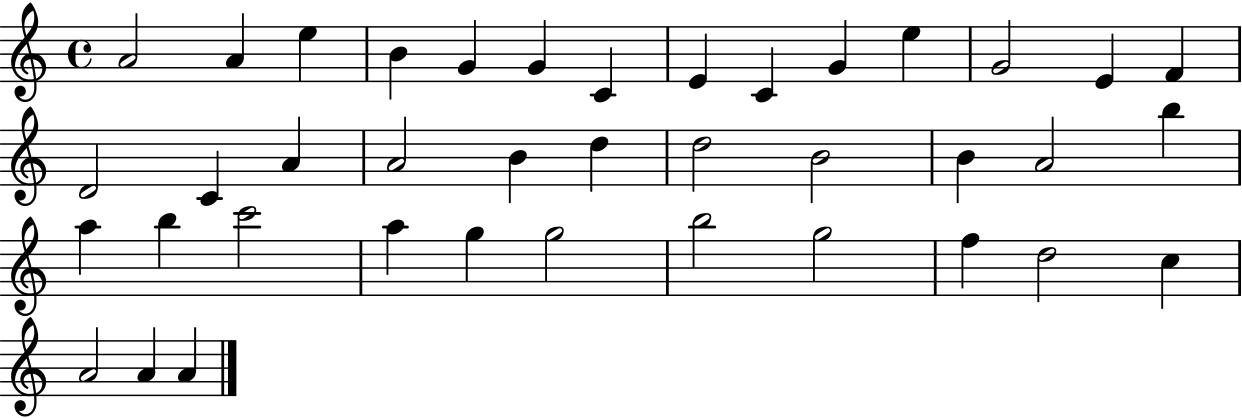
A4/h A4/q E5/q B4/q G4/q G4/q C4/q E4/q C4/q G4/q E5/q G4/h E4/q F4/q D4/h C4/q A4/q A4/h B4/q D5/q D5/h B4/h B4/q A4/h B5/q A5/q B5/q C6/h A5/q G5/q G5/h B5/h G5/h F5/q D5/h C5/q A4/h A4/q A4/q